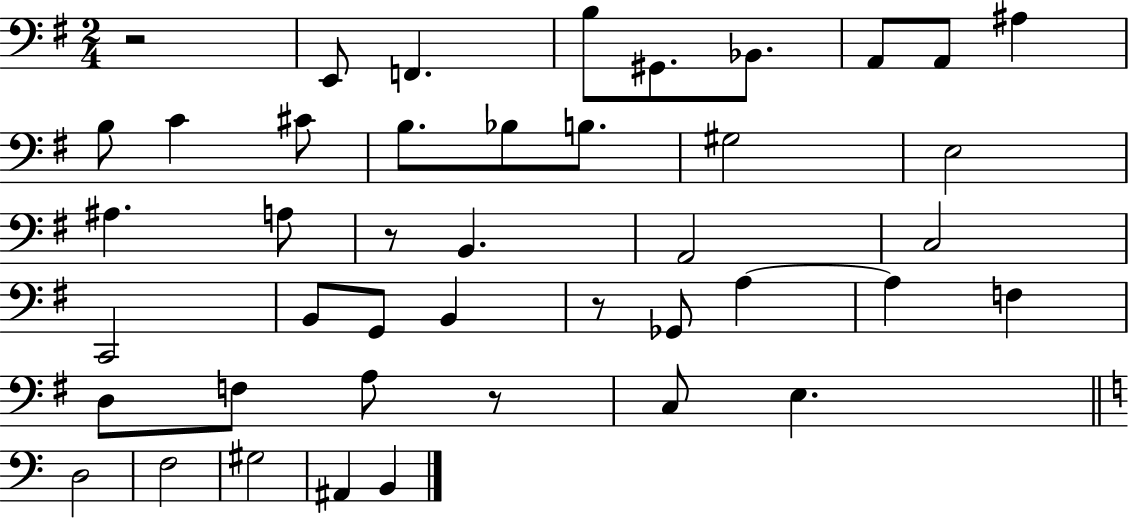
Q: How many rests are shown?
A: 4